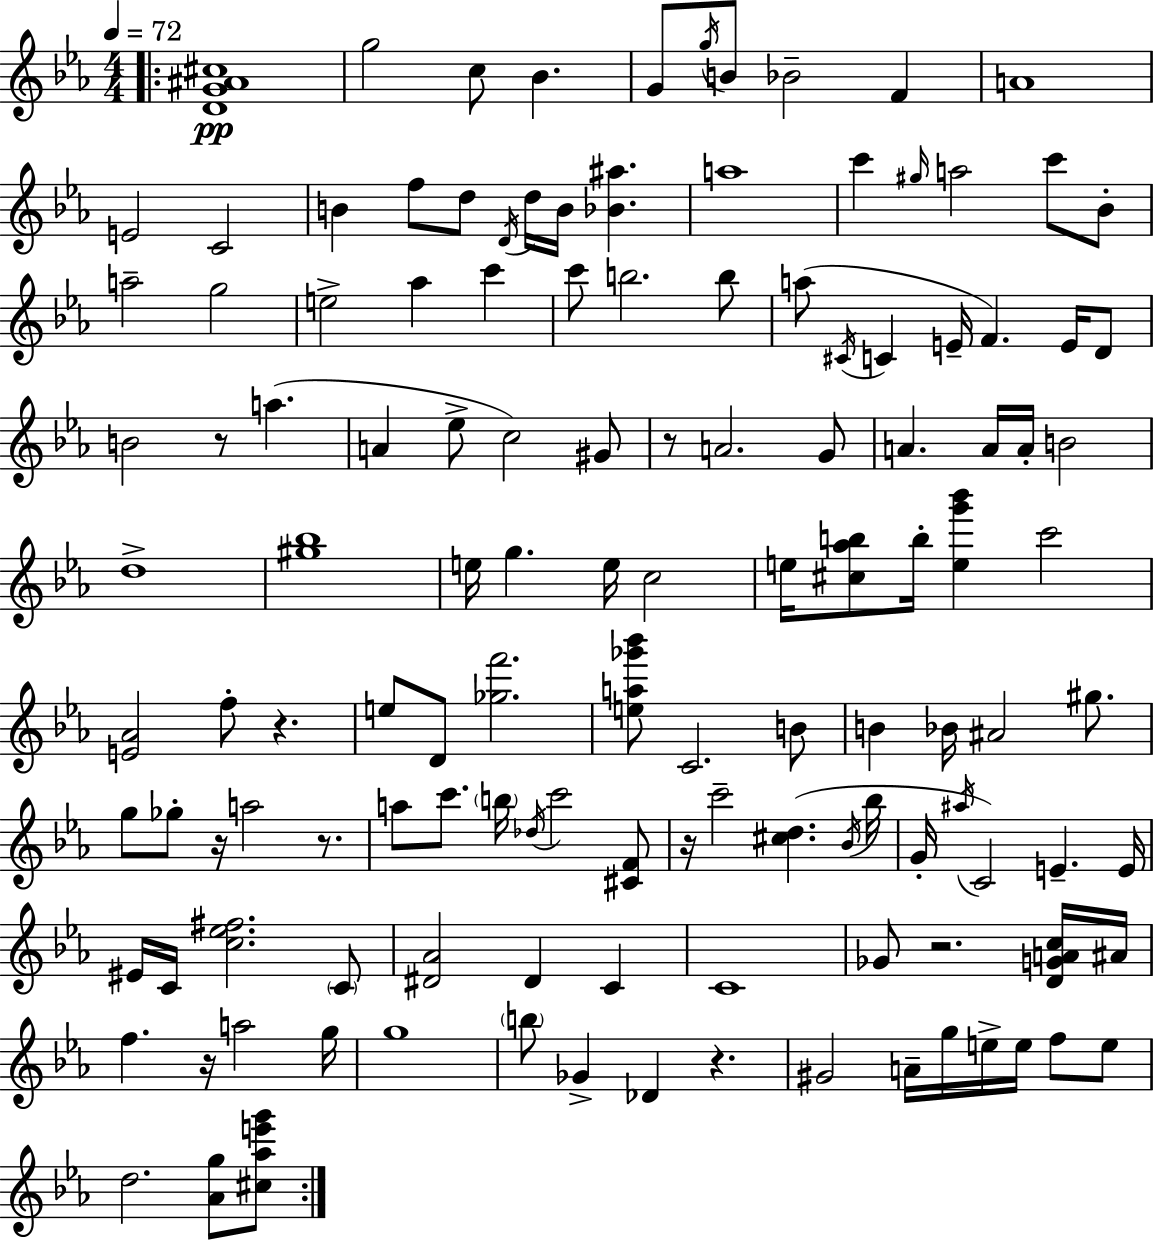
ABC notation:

X:1
T:
M:4/4
L:1/8
Q:1/4=72
K:Eb
|: !pp![DG^A^c]8 | g4 c B3 | G {/g/2} =B !tenuto!_B4 F2 | =A8 |
=E4 C4 | =B2 f d {/D/2} d/2 =B/2 [_B^a]3 | =a8 | c'2 {^g/2} =a4 c' .B |
!tenuto!=a4 g4 | !accent!=e4 a2 c'2 | c' =b6 =b | (=a {/^C/2} =C2 !tenuto!=E/2 F3) =E/2 D |
=B4 z (=a3 | =A2 !accent!e c4) ^G | z =A6 G | =A3 =A/2 .=A/2 =B4 |
!accent!d8 | [^gb]8 | =e/2 g3 =e/2 c4 | =e/2 [^ca=b] .=b/2 [=eg'_b']2 =c'4 |
[=EA]4 .f z3 | =e D [_gf']6 | [=e=a_g'b'] C6 =B | =B2 _B/2 ^A4 ^g3/2 |
g ._g z/2 =a4 z3/2 | =a c'3/2 =b/2 {/_d/2} c'4 [^CF] | z/2 !tenuto!c'4 ([^cd]3 {/B/2} b/2 | .G/2 {/^a/2} C4) !tenuto!=E3 =E/2 |
^E/2 C/2 [c_e^f]6 C | [^DA]4 ^D2 C2 | C8 | _G z6 [D=G=Ac]/2 ^A/2 |
f3 z/2 =a4 g/2 | g8 | =b !accent!_G2 _D2 z3 | ^G4 !tenuto!=A/2 =g/2 !accent!=e/2 =e/2 f =e |
d6 [Ag] [^ca=e'g'] :|